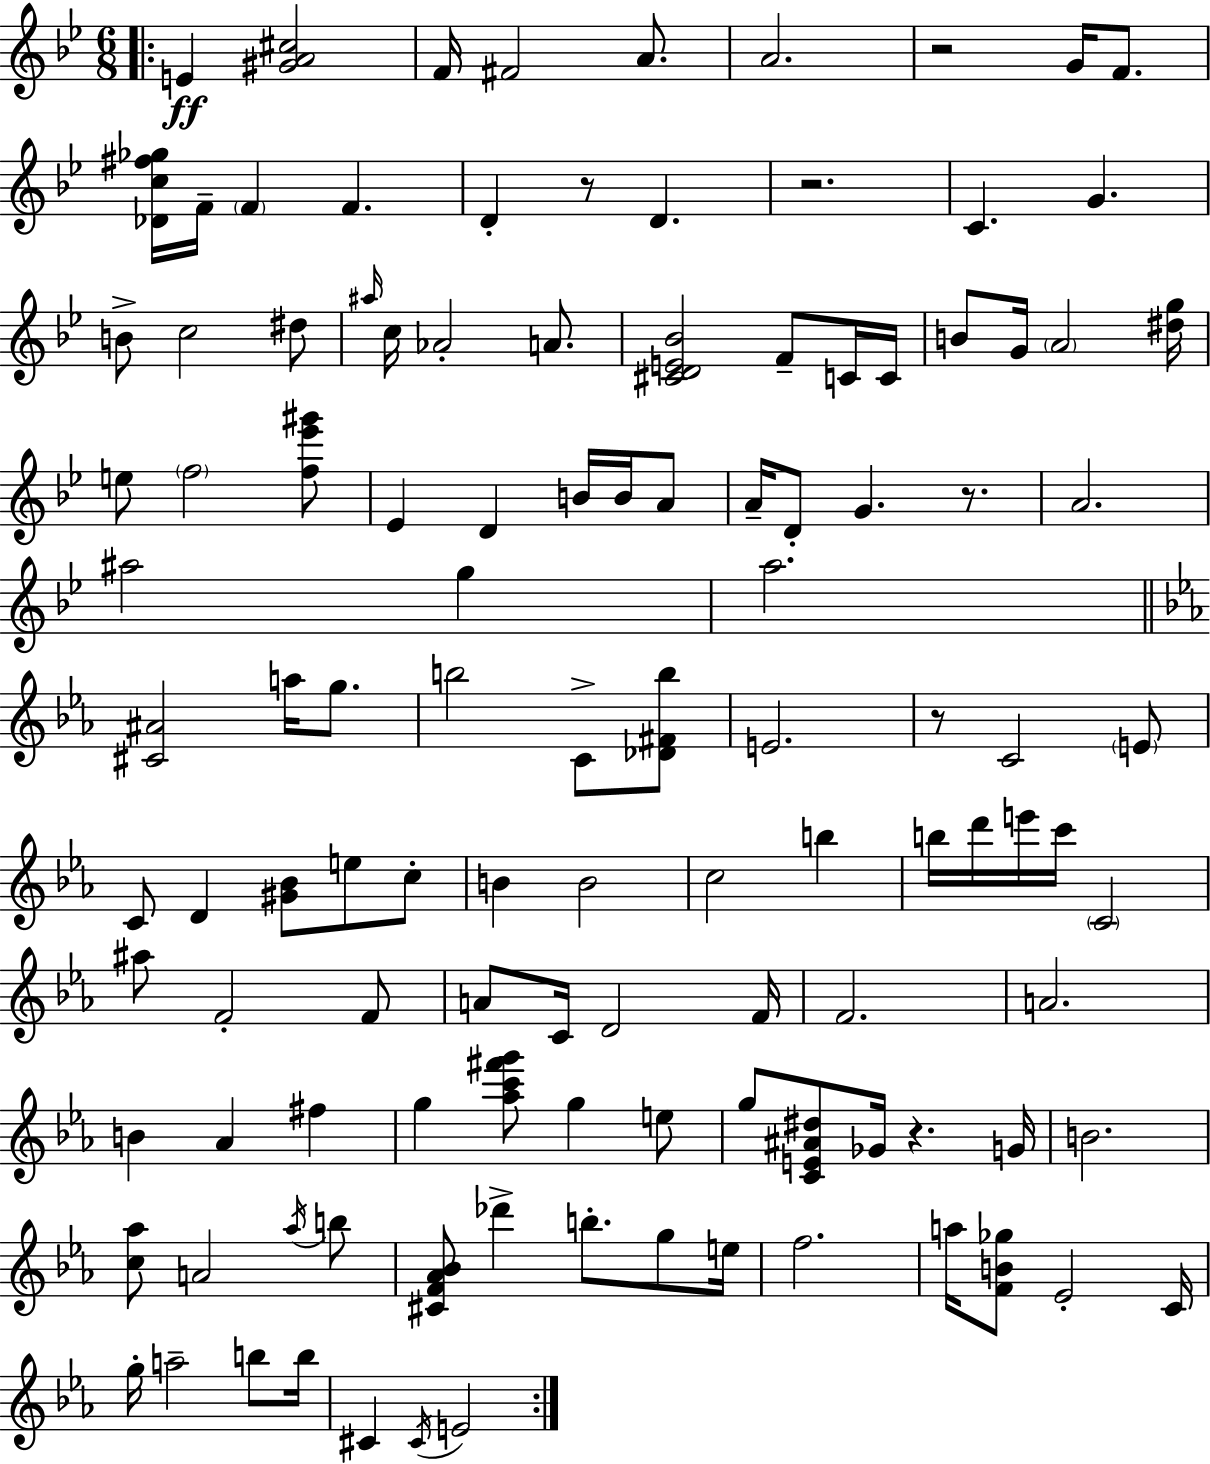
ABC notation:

X:1
T:
M:6/8
L:1/8
K:Bb
|: !ff!=E2 [^GA^c]4 | F/2 ^F4 A3/2 | A6 | z4 G/2 F3/2 |
[_Dc^f_g]/2 !tenuto!=F/2 =F2 =F3 | .D2 z D3 | z6 | C3 G3 |
!accent!=B c4 ^d | {^a/2} c/2 ._A4 =A3/2 | [^CD=EB]4 !tenuto!F =C/2 =C/2 | =B G/2 A4 [^dg]/2 |
=e f4 [f_e'^g'] | E2 D2 =B/2 =B/2 A | !tenuto!A/2 .D G3 z3/2 | A6 |
^a4 g2 | a6 ||
K:Cm
[^C^A]4 =a/2 g3/2 | =b4 !accent!C [_D^F=b] | =E6 | z C4 =E |
C D2 [^GB] =e .c | =B2 =B4 | c4 =b2 | =b/2 d'/2 =e'/2 c'/2 C4 |
^a .F4 F | =A C/2 D4 F/2 | F6 | =A6 |
=B2 A2 ^f2 | g2 [ac'^f'g'] g2 =e | g [C=E^A^d] _G/2 z3 =G/2 | =B6 |
[ca] =A4 {/_a/2} =b | [^CFAB] !accent!_d'2 .=b3/2 g =e/2 | f6 | =a/2 [F=B_g] .E4 C/2 |
.g/2 !tenuto!=a4 =b =b/2 | ^C2 {/^C/2} =E4 :|